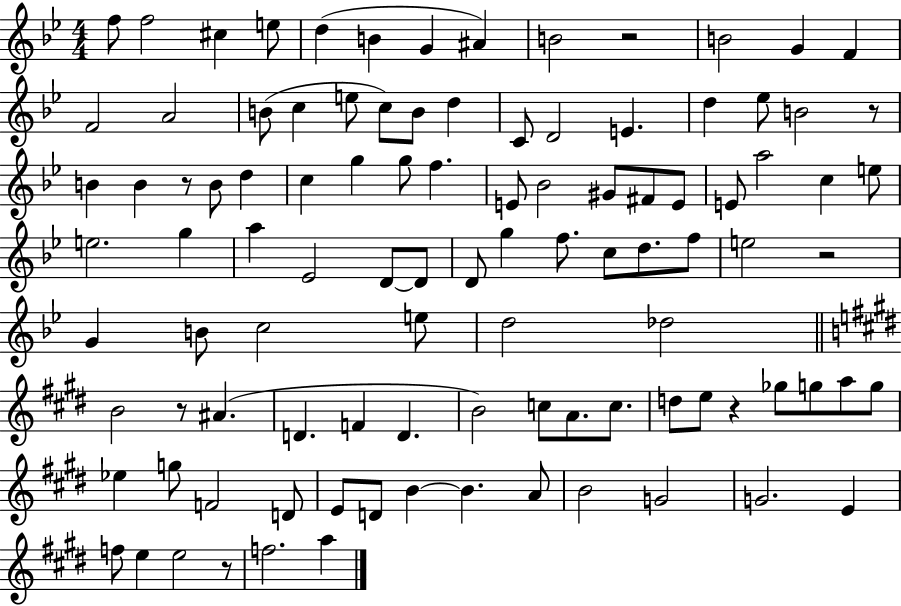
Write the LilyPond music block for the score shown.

{
  \clef treble
  \numericTimeSignature
  \time 4/4
  \key bes \major
  f''8 f''2 cis''4 e''8 | d''4( b'4 g'4 ais'4) | b'2 r2 | b'2 g'4 f'4 | \break f'2 a'2 | b'8( c''4 e''8 c''8) b'8 d''4 | c'8 d'2 e'4. | d''4 ees''8 b'2 r8 | \break b'4 b'4 r8 b'8 d''4 | c''4 g''4 g''8 f''4. | e'8 bes'2 gis'8 fis'8 e'8 | e'8 a''2 c''4 e''8 | \break e''2. g''4 | a''4 ees'2 d'8~ d'8 | d'8 g''4 f''8. c''8 d''8. f''8 | e''2 r2 | \break g'4 b'8 c''2 e''8 | d''2 des''2 | \bar "||" \break \key e \major b'2 r8 ais'4.( | d'4. f'4 d'4. | b'2) c''8 a'8. c''8. | d''8 e''8 r4 ges''8 g''8 a''8 g''8 | \break ees''4 g''8 f'2 d'8 | e'8 d'8 b'4~ b'4. a'8 | b'2 g'2 | g'2. e'4 | \break f''8 e''4 e''2 r8 | f''2. a''4 | \bar "|."
}